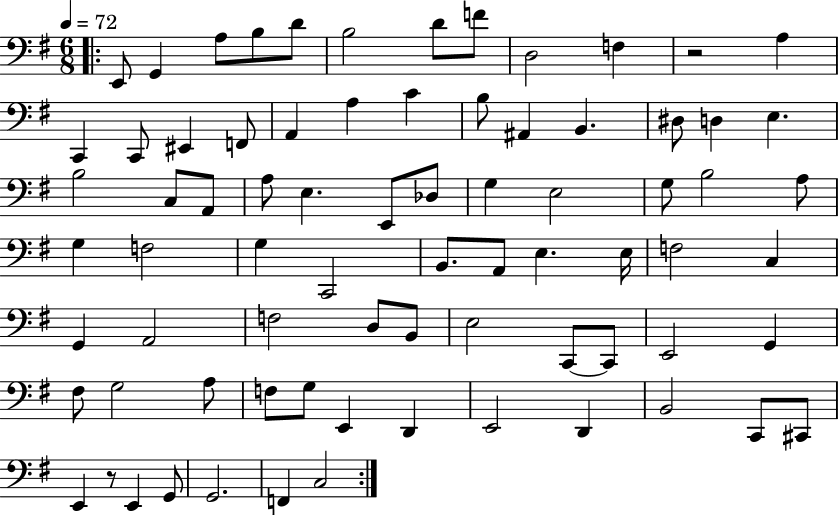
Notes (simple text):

E2/e G2/q A3/e B3/e D4/e B3/h D4/e F4/e D3/h F3/q R/h A3/q C2/q C2/e E#2/q F2/e A2/q A3/q C4/q B3/e A#2/q B2/q. D#3/e D3/q E3/q. B3/h C3/e A2/e A3/e E3/q. E2/e Db3/e G3/q E3/h G3/e B3/h A3/e G3/q F3/h G3/q C2/h B2/e. A2/e E3/q. E3/s F3/h C3/q G2/q A2/h F3/h D3/e B2/e E3/h C2/e C2/e E2/h G2/q F#3/e G3/h A3/e F3/e G3/e E2/q D2/q E2/h D2/q B2/h C2/e C#2/e E2/q R/e E2/q G2/e G2/h. F2/q C3/h